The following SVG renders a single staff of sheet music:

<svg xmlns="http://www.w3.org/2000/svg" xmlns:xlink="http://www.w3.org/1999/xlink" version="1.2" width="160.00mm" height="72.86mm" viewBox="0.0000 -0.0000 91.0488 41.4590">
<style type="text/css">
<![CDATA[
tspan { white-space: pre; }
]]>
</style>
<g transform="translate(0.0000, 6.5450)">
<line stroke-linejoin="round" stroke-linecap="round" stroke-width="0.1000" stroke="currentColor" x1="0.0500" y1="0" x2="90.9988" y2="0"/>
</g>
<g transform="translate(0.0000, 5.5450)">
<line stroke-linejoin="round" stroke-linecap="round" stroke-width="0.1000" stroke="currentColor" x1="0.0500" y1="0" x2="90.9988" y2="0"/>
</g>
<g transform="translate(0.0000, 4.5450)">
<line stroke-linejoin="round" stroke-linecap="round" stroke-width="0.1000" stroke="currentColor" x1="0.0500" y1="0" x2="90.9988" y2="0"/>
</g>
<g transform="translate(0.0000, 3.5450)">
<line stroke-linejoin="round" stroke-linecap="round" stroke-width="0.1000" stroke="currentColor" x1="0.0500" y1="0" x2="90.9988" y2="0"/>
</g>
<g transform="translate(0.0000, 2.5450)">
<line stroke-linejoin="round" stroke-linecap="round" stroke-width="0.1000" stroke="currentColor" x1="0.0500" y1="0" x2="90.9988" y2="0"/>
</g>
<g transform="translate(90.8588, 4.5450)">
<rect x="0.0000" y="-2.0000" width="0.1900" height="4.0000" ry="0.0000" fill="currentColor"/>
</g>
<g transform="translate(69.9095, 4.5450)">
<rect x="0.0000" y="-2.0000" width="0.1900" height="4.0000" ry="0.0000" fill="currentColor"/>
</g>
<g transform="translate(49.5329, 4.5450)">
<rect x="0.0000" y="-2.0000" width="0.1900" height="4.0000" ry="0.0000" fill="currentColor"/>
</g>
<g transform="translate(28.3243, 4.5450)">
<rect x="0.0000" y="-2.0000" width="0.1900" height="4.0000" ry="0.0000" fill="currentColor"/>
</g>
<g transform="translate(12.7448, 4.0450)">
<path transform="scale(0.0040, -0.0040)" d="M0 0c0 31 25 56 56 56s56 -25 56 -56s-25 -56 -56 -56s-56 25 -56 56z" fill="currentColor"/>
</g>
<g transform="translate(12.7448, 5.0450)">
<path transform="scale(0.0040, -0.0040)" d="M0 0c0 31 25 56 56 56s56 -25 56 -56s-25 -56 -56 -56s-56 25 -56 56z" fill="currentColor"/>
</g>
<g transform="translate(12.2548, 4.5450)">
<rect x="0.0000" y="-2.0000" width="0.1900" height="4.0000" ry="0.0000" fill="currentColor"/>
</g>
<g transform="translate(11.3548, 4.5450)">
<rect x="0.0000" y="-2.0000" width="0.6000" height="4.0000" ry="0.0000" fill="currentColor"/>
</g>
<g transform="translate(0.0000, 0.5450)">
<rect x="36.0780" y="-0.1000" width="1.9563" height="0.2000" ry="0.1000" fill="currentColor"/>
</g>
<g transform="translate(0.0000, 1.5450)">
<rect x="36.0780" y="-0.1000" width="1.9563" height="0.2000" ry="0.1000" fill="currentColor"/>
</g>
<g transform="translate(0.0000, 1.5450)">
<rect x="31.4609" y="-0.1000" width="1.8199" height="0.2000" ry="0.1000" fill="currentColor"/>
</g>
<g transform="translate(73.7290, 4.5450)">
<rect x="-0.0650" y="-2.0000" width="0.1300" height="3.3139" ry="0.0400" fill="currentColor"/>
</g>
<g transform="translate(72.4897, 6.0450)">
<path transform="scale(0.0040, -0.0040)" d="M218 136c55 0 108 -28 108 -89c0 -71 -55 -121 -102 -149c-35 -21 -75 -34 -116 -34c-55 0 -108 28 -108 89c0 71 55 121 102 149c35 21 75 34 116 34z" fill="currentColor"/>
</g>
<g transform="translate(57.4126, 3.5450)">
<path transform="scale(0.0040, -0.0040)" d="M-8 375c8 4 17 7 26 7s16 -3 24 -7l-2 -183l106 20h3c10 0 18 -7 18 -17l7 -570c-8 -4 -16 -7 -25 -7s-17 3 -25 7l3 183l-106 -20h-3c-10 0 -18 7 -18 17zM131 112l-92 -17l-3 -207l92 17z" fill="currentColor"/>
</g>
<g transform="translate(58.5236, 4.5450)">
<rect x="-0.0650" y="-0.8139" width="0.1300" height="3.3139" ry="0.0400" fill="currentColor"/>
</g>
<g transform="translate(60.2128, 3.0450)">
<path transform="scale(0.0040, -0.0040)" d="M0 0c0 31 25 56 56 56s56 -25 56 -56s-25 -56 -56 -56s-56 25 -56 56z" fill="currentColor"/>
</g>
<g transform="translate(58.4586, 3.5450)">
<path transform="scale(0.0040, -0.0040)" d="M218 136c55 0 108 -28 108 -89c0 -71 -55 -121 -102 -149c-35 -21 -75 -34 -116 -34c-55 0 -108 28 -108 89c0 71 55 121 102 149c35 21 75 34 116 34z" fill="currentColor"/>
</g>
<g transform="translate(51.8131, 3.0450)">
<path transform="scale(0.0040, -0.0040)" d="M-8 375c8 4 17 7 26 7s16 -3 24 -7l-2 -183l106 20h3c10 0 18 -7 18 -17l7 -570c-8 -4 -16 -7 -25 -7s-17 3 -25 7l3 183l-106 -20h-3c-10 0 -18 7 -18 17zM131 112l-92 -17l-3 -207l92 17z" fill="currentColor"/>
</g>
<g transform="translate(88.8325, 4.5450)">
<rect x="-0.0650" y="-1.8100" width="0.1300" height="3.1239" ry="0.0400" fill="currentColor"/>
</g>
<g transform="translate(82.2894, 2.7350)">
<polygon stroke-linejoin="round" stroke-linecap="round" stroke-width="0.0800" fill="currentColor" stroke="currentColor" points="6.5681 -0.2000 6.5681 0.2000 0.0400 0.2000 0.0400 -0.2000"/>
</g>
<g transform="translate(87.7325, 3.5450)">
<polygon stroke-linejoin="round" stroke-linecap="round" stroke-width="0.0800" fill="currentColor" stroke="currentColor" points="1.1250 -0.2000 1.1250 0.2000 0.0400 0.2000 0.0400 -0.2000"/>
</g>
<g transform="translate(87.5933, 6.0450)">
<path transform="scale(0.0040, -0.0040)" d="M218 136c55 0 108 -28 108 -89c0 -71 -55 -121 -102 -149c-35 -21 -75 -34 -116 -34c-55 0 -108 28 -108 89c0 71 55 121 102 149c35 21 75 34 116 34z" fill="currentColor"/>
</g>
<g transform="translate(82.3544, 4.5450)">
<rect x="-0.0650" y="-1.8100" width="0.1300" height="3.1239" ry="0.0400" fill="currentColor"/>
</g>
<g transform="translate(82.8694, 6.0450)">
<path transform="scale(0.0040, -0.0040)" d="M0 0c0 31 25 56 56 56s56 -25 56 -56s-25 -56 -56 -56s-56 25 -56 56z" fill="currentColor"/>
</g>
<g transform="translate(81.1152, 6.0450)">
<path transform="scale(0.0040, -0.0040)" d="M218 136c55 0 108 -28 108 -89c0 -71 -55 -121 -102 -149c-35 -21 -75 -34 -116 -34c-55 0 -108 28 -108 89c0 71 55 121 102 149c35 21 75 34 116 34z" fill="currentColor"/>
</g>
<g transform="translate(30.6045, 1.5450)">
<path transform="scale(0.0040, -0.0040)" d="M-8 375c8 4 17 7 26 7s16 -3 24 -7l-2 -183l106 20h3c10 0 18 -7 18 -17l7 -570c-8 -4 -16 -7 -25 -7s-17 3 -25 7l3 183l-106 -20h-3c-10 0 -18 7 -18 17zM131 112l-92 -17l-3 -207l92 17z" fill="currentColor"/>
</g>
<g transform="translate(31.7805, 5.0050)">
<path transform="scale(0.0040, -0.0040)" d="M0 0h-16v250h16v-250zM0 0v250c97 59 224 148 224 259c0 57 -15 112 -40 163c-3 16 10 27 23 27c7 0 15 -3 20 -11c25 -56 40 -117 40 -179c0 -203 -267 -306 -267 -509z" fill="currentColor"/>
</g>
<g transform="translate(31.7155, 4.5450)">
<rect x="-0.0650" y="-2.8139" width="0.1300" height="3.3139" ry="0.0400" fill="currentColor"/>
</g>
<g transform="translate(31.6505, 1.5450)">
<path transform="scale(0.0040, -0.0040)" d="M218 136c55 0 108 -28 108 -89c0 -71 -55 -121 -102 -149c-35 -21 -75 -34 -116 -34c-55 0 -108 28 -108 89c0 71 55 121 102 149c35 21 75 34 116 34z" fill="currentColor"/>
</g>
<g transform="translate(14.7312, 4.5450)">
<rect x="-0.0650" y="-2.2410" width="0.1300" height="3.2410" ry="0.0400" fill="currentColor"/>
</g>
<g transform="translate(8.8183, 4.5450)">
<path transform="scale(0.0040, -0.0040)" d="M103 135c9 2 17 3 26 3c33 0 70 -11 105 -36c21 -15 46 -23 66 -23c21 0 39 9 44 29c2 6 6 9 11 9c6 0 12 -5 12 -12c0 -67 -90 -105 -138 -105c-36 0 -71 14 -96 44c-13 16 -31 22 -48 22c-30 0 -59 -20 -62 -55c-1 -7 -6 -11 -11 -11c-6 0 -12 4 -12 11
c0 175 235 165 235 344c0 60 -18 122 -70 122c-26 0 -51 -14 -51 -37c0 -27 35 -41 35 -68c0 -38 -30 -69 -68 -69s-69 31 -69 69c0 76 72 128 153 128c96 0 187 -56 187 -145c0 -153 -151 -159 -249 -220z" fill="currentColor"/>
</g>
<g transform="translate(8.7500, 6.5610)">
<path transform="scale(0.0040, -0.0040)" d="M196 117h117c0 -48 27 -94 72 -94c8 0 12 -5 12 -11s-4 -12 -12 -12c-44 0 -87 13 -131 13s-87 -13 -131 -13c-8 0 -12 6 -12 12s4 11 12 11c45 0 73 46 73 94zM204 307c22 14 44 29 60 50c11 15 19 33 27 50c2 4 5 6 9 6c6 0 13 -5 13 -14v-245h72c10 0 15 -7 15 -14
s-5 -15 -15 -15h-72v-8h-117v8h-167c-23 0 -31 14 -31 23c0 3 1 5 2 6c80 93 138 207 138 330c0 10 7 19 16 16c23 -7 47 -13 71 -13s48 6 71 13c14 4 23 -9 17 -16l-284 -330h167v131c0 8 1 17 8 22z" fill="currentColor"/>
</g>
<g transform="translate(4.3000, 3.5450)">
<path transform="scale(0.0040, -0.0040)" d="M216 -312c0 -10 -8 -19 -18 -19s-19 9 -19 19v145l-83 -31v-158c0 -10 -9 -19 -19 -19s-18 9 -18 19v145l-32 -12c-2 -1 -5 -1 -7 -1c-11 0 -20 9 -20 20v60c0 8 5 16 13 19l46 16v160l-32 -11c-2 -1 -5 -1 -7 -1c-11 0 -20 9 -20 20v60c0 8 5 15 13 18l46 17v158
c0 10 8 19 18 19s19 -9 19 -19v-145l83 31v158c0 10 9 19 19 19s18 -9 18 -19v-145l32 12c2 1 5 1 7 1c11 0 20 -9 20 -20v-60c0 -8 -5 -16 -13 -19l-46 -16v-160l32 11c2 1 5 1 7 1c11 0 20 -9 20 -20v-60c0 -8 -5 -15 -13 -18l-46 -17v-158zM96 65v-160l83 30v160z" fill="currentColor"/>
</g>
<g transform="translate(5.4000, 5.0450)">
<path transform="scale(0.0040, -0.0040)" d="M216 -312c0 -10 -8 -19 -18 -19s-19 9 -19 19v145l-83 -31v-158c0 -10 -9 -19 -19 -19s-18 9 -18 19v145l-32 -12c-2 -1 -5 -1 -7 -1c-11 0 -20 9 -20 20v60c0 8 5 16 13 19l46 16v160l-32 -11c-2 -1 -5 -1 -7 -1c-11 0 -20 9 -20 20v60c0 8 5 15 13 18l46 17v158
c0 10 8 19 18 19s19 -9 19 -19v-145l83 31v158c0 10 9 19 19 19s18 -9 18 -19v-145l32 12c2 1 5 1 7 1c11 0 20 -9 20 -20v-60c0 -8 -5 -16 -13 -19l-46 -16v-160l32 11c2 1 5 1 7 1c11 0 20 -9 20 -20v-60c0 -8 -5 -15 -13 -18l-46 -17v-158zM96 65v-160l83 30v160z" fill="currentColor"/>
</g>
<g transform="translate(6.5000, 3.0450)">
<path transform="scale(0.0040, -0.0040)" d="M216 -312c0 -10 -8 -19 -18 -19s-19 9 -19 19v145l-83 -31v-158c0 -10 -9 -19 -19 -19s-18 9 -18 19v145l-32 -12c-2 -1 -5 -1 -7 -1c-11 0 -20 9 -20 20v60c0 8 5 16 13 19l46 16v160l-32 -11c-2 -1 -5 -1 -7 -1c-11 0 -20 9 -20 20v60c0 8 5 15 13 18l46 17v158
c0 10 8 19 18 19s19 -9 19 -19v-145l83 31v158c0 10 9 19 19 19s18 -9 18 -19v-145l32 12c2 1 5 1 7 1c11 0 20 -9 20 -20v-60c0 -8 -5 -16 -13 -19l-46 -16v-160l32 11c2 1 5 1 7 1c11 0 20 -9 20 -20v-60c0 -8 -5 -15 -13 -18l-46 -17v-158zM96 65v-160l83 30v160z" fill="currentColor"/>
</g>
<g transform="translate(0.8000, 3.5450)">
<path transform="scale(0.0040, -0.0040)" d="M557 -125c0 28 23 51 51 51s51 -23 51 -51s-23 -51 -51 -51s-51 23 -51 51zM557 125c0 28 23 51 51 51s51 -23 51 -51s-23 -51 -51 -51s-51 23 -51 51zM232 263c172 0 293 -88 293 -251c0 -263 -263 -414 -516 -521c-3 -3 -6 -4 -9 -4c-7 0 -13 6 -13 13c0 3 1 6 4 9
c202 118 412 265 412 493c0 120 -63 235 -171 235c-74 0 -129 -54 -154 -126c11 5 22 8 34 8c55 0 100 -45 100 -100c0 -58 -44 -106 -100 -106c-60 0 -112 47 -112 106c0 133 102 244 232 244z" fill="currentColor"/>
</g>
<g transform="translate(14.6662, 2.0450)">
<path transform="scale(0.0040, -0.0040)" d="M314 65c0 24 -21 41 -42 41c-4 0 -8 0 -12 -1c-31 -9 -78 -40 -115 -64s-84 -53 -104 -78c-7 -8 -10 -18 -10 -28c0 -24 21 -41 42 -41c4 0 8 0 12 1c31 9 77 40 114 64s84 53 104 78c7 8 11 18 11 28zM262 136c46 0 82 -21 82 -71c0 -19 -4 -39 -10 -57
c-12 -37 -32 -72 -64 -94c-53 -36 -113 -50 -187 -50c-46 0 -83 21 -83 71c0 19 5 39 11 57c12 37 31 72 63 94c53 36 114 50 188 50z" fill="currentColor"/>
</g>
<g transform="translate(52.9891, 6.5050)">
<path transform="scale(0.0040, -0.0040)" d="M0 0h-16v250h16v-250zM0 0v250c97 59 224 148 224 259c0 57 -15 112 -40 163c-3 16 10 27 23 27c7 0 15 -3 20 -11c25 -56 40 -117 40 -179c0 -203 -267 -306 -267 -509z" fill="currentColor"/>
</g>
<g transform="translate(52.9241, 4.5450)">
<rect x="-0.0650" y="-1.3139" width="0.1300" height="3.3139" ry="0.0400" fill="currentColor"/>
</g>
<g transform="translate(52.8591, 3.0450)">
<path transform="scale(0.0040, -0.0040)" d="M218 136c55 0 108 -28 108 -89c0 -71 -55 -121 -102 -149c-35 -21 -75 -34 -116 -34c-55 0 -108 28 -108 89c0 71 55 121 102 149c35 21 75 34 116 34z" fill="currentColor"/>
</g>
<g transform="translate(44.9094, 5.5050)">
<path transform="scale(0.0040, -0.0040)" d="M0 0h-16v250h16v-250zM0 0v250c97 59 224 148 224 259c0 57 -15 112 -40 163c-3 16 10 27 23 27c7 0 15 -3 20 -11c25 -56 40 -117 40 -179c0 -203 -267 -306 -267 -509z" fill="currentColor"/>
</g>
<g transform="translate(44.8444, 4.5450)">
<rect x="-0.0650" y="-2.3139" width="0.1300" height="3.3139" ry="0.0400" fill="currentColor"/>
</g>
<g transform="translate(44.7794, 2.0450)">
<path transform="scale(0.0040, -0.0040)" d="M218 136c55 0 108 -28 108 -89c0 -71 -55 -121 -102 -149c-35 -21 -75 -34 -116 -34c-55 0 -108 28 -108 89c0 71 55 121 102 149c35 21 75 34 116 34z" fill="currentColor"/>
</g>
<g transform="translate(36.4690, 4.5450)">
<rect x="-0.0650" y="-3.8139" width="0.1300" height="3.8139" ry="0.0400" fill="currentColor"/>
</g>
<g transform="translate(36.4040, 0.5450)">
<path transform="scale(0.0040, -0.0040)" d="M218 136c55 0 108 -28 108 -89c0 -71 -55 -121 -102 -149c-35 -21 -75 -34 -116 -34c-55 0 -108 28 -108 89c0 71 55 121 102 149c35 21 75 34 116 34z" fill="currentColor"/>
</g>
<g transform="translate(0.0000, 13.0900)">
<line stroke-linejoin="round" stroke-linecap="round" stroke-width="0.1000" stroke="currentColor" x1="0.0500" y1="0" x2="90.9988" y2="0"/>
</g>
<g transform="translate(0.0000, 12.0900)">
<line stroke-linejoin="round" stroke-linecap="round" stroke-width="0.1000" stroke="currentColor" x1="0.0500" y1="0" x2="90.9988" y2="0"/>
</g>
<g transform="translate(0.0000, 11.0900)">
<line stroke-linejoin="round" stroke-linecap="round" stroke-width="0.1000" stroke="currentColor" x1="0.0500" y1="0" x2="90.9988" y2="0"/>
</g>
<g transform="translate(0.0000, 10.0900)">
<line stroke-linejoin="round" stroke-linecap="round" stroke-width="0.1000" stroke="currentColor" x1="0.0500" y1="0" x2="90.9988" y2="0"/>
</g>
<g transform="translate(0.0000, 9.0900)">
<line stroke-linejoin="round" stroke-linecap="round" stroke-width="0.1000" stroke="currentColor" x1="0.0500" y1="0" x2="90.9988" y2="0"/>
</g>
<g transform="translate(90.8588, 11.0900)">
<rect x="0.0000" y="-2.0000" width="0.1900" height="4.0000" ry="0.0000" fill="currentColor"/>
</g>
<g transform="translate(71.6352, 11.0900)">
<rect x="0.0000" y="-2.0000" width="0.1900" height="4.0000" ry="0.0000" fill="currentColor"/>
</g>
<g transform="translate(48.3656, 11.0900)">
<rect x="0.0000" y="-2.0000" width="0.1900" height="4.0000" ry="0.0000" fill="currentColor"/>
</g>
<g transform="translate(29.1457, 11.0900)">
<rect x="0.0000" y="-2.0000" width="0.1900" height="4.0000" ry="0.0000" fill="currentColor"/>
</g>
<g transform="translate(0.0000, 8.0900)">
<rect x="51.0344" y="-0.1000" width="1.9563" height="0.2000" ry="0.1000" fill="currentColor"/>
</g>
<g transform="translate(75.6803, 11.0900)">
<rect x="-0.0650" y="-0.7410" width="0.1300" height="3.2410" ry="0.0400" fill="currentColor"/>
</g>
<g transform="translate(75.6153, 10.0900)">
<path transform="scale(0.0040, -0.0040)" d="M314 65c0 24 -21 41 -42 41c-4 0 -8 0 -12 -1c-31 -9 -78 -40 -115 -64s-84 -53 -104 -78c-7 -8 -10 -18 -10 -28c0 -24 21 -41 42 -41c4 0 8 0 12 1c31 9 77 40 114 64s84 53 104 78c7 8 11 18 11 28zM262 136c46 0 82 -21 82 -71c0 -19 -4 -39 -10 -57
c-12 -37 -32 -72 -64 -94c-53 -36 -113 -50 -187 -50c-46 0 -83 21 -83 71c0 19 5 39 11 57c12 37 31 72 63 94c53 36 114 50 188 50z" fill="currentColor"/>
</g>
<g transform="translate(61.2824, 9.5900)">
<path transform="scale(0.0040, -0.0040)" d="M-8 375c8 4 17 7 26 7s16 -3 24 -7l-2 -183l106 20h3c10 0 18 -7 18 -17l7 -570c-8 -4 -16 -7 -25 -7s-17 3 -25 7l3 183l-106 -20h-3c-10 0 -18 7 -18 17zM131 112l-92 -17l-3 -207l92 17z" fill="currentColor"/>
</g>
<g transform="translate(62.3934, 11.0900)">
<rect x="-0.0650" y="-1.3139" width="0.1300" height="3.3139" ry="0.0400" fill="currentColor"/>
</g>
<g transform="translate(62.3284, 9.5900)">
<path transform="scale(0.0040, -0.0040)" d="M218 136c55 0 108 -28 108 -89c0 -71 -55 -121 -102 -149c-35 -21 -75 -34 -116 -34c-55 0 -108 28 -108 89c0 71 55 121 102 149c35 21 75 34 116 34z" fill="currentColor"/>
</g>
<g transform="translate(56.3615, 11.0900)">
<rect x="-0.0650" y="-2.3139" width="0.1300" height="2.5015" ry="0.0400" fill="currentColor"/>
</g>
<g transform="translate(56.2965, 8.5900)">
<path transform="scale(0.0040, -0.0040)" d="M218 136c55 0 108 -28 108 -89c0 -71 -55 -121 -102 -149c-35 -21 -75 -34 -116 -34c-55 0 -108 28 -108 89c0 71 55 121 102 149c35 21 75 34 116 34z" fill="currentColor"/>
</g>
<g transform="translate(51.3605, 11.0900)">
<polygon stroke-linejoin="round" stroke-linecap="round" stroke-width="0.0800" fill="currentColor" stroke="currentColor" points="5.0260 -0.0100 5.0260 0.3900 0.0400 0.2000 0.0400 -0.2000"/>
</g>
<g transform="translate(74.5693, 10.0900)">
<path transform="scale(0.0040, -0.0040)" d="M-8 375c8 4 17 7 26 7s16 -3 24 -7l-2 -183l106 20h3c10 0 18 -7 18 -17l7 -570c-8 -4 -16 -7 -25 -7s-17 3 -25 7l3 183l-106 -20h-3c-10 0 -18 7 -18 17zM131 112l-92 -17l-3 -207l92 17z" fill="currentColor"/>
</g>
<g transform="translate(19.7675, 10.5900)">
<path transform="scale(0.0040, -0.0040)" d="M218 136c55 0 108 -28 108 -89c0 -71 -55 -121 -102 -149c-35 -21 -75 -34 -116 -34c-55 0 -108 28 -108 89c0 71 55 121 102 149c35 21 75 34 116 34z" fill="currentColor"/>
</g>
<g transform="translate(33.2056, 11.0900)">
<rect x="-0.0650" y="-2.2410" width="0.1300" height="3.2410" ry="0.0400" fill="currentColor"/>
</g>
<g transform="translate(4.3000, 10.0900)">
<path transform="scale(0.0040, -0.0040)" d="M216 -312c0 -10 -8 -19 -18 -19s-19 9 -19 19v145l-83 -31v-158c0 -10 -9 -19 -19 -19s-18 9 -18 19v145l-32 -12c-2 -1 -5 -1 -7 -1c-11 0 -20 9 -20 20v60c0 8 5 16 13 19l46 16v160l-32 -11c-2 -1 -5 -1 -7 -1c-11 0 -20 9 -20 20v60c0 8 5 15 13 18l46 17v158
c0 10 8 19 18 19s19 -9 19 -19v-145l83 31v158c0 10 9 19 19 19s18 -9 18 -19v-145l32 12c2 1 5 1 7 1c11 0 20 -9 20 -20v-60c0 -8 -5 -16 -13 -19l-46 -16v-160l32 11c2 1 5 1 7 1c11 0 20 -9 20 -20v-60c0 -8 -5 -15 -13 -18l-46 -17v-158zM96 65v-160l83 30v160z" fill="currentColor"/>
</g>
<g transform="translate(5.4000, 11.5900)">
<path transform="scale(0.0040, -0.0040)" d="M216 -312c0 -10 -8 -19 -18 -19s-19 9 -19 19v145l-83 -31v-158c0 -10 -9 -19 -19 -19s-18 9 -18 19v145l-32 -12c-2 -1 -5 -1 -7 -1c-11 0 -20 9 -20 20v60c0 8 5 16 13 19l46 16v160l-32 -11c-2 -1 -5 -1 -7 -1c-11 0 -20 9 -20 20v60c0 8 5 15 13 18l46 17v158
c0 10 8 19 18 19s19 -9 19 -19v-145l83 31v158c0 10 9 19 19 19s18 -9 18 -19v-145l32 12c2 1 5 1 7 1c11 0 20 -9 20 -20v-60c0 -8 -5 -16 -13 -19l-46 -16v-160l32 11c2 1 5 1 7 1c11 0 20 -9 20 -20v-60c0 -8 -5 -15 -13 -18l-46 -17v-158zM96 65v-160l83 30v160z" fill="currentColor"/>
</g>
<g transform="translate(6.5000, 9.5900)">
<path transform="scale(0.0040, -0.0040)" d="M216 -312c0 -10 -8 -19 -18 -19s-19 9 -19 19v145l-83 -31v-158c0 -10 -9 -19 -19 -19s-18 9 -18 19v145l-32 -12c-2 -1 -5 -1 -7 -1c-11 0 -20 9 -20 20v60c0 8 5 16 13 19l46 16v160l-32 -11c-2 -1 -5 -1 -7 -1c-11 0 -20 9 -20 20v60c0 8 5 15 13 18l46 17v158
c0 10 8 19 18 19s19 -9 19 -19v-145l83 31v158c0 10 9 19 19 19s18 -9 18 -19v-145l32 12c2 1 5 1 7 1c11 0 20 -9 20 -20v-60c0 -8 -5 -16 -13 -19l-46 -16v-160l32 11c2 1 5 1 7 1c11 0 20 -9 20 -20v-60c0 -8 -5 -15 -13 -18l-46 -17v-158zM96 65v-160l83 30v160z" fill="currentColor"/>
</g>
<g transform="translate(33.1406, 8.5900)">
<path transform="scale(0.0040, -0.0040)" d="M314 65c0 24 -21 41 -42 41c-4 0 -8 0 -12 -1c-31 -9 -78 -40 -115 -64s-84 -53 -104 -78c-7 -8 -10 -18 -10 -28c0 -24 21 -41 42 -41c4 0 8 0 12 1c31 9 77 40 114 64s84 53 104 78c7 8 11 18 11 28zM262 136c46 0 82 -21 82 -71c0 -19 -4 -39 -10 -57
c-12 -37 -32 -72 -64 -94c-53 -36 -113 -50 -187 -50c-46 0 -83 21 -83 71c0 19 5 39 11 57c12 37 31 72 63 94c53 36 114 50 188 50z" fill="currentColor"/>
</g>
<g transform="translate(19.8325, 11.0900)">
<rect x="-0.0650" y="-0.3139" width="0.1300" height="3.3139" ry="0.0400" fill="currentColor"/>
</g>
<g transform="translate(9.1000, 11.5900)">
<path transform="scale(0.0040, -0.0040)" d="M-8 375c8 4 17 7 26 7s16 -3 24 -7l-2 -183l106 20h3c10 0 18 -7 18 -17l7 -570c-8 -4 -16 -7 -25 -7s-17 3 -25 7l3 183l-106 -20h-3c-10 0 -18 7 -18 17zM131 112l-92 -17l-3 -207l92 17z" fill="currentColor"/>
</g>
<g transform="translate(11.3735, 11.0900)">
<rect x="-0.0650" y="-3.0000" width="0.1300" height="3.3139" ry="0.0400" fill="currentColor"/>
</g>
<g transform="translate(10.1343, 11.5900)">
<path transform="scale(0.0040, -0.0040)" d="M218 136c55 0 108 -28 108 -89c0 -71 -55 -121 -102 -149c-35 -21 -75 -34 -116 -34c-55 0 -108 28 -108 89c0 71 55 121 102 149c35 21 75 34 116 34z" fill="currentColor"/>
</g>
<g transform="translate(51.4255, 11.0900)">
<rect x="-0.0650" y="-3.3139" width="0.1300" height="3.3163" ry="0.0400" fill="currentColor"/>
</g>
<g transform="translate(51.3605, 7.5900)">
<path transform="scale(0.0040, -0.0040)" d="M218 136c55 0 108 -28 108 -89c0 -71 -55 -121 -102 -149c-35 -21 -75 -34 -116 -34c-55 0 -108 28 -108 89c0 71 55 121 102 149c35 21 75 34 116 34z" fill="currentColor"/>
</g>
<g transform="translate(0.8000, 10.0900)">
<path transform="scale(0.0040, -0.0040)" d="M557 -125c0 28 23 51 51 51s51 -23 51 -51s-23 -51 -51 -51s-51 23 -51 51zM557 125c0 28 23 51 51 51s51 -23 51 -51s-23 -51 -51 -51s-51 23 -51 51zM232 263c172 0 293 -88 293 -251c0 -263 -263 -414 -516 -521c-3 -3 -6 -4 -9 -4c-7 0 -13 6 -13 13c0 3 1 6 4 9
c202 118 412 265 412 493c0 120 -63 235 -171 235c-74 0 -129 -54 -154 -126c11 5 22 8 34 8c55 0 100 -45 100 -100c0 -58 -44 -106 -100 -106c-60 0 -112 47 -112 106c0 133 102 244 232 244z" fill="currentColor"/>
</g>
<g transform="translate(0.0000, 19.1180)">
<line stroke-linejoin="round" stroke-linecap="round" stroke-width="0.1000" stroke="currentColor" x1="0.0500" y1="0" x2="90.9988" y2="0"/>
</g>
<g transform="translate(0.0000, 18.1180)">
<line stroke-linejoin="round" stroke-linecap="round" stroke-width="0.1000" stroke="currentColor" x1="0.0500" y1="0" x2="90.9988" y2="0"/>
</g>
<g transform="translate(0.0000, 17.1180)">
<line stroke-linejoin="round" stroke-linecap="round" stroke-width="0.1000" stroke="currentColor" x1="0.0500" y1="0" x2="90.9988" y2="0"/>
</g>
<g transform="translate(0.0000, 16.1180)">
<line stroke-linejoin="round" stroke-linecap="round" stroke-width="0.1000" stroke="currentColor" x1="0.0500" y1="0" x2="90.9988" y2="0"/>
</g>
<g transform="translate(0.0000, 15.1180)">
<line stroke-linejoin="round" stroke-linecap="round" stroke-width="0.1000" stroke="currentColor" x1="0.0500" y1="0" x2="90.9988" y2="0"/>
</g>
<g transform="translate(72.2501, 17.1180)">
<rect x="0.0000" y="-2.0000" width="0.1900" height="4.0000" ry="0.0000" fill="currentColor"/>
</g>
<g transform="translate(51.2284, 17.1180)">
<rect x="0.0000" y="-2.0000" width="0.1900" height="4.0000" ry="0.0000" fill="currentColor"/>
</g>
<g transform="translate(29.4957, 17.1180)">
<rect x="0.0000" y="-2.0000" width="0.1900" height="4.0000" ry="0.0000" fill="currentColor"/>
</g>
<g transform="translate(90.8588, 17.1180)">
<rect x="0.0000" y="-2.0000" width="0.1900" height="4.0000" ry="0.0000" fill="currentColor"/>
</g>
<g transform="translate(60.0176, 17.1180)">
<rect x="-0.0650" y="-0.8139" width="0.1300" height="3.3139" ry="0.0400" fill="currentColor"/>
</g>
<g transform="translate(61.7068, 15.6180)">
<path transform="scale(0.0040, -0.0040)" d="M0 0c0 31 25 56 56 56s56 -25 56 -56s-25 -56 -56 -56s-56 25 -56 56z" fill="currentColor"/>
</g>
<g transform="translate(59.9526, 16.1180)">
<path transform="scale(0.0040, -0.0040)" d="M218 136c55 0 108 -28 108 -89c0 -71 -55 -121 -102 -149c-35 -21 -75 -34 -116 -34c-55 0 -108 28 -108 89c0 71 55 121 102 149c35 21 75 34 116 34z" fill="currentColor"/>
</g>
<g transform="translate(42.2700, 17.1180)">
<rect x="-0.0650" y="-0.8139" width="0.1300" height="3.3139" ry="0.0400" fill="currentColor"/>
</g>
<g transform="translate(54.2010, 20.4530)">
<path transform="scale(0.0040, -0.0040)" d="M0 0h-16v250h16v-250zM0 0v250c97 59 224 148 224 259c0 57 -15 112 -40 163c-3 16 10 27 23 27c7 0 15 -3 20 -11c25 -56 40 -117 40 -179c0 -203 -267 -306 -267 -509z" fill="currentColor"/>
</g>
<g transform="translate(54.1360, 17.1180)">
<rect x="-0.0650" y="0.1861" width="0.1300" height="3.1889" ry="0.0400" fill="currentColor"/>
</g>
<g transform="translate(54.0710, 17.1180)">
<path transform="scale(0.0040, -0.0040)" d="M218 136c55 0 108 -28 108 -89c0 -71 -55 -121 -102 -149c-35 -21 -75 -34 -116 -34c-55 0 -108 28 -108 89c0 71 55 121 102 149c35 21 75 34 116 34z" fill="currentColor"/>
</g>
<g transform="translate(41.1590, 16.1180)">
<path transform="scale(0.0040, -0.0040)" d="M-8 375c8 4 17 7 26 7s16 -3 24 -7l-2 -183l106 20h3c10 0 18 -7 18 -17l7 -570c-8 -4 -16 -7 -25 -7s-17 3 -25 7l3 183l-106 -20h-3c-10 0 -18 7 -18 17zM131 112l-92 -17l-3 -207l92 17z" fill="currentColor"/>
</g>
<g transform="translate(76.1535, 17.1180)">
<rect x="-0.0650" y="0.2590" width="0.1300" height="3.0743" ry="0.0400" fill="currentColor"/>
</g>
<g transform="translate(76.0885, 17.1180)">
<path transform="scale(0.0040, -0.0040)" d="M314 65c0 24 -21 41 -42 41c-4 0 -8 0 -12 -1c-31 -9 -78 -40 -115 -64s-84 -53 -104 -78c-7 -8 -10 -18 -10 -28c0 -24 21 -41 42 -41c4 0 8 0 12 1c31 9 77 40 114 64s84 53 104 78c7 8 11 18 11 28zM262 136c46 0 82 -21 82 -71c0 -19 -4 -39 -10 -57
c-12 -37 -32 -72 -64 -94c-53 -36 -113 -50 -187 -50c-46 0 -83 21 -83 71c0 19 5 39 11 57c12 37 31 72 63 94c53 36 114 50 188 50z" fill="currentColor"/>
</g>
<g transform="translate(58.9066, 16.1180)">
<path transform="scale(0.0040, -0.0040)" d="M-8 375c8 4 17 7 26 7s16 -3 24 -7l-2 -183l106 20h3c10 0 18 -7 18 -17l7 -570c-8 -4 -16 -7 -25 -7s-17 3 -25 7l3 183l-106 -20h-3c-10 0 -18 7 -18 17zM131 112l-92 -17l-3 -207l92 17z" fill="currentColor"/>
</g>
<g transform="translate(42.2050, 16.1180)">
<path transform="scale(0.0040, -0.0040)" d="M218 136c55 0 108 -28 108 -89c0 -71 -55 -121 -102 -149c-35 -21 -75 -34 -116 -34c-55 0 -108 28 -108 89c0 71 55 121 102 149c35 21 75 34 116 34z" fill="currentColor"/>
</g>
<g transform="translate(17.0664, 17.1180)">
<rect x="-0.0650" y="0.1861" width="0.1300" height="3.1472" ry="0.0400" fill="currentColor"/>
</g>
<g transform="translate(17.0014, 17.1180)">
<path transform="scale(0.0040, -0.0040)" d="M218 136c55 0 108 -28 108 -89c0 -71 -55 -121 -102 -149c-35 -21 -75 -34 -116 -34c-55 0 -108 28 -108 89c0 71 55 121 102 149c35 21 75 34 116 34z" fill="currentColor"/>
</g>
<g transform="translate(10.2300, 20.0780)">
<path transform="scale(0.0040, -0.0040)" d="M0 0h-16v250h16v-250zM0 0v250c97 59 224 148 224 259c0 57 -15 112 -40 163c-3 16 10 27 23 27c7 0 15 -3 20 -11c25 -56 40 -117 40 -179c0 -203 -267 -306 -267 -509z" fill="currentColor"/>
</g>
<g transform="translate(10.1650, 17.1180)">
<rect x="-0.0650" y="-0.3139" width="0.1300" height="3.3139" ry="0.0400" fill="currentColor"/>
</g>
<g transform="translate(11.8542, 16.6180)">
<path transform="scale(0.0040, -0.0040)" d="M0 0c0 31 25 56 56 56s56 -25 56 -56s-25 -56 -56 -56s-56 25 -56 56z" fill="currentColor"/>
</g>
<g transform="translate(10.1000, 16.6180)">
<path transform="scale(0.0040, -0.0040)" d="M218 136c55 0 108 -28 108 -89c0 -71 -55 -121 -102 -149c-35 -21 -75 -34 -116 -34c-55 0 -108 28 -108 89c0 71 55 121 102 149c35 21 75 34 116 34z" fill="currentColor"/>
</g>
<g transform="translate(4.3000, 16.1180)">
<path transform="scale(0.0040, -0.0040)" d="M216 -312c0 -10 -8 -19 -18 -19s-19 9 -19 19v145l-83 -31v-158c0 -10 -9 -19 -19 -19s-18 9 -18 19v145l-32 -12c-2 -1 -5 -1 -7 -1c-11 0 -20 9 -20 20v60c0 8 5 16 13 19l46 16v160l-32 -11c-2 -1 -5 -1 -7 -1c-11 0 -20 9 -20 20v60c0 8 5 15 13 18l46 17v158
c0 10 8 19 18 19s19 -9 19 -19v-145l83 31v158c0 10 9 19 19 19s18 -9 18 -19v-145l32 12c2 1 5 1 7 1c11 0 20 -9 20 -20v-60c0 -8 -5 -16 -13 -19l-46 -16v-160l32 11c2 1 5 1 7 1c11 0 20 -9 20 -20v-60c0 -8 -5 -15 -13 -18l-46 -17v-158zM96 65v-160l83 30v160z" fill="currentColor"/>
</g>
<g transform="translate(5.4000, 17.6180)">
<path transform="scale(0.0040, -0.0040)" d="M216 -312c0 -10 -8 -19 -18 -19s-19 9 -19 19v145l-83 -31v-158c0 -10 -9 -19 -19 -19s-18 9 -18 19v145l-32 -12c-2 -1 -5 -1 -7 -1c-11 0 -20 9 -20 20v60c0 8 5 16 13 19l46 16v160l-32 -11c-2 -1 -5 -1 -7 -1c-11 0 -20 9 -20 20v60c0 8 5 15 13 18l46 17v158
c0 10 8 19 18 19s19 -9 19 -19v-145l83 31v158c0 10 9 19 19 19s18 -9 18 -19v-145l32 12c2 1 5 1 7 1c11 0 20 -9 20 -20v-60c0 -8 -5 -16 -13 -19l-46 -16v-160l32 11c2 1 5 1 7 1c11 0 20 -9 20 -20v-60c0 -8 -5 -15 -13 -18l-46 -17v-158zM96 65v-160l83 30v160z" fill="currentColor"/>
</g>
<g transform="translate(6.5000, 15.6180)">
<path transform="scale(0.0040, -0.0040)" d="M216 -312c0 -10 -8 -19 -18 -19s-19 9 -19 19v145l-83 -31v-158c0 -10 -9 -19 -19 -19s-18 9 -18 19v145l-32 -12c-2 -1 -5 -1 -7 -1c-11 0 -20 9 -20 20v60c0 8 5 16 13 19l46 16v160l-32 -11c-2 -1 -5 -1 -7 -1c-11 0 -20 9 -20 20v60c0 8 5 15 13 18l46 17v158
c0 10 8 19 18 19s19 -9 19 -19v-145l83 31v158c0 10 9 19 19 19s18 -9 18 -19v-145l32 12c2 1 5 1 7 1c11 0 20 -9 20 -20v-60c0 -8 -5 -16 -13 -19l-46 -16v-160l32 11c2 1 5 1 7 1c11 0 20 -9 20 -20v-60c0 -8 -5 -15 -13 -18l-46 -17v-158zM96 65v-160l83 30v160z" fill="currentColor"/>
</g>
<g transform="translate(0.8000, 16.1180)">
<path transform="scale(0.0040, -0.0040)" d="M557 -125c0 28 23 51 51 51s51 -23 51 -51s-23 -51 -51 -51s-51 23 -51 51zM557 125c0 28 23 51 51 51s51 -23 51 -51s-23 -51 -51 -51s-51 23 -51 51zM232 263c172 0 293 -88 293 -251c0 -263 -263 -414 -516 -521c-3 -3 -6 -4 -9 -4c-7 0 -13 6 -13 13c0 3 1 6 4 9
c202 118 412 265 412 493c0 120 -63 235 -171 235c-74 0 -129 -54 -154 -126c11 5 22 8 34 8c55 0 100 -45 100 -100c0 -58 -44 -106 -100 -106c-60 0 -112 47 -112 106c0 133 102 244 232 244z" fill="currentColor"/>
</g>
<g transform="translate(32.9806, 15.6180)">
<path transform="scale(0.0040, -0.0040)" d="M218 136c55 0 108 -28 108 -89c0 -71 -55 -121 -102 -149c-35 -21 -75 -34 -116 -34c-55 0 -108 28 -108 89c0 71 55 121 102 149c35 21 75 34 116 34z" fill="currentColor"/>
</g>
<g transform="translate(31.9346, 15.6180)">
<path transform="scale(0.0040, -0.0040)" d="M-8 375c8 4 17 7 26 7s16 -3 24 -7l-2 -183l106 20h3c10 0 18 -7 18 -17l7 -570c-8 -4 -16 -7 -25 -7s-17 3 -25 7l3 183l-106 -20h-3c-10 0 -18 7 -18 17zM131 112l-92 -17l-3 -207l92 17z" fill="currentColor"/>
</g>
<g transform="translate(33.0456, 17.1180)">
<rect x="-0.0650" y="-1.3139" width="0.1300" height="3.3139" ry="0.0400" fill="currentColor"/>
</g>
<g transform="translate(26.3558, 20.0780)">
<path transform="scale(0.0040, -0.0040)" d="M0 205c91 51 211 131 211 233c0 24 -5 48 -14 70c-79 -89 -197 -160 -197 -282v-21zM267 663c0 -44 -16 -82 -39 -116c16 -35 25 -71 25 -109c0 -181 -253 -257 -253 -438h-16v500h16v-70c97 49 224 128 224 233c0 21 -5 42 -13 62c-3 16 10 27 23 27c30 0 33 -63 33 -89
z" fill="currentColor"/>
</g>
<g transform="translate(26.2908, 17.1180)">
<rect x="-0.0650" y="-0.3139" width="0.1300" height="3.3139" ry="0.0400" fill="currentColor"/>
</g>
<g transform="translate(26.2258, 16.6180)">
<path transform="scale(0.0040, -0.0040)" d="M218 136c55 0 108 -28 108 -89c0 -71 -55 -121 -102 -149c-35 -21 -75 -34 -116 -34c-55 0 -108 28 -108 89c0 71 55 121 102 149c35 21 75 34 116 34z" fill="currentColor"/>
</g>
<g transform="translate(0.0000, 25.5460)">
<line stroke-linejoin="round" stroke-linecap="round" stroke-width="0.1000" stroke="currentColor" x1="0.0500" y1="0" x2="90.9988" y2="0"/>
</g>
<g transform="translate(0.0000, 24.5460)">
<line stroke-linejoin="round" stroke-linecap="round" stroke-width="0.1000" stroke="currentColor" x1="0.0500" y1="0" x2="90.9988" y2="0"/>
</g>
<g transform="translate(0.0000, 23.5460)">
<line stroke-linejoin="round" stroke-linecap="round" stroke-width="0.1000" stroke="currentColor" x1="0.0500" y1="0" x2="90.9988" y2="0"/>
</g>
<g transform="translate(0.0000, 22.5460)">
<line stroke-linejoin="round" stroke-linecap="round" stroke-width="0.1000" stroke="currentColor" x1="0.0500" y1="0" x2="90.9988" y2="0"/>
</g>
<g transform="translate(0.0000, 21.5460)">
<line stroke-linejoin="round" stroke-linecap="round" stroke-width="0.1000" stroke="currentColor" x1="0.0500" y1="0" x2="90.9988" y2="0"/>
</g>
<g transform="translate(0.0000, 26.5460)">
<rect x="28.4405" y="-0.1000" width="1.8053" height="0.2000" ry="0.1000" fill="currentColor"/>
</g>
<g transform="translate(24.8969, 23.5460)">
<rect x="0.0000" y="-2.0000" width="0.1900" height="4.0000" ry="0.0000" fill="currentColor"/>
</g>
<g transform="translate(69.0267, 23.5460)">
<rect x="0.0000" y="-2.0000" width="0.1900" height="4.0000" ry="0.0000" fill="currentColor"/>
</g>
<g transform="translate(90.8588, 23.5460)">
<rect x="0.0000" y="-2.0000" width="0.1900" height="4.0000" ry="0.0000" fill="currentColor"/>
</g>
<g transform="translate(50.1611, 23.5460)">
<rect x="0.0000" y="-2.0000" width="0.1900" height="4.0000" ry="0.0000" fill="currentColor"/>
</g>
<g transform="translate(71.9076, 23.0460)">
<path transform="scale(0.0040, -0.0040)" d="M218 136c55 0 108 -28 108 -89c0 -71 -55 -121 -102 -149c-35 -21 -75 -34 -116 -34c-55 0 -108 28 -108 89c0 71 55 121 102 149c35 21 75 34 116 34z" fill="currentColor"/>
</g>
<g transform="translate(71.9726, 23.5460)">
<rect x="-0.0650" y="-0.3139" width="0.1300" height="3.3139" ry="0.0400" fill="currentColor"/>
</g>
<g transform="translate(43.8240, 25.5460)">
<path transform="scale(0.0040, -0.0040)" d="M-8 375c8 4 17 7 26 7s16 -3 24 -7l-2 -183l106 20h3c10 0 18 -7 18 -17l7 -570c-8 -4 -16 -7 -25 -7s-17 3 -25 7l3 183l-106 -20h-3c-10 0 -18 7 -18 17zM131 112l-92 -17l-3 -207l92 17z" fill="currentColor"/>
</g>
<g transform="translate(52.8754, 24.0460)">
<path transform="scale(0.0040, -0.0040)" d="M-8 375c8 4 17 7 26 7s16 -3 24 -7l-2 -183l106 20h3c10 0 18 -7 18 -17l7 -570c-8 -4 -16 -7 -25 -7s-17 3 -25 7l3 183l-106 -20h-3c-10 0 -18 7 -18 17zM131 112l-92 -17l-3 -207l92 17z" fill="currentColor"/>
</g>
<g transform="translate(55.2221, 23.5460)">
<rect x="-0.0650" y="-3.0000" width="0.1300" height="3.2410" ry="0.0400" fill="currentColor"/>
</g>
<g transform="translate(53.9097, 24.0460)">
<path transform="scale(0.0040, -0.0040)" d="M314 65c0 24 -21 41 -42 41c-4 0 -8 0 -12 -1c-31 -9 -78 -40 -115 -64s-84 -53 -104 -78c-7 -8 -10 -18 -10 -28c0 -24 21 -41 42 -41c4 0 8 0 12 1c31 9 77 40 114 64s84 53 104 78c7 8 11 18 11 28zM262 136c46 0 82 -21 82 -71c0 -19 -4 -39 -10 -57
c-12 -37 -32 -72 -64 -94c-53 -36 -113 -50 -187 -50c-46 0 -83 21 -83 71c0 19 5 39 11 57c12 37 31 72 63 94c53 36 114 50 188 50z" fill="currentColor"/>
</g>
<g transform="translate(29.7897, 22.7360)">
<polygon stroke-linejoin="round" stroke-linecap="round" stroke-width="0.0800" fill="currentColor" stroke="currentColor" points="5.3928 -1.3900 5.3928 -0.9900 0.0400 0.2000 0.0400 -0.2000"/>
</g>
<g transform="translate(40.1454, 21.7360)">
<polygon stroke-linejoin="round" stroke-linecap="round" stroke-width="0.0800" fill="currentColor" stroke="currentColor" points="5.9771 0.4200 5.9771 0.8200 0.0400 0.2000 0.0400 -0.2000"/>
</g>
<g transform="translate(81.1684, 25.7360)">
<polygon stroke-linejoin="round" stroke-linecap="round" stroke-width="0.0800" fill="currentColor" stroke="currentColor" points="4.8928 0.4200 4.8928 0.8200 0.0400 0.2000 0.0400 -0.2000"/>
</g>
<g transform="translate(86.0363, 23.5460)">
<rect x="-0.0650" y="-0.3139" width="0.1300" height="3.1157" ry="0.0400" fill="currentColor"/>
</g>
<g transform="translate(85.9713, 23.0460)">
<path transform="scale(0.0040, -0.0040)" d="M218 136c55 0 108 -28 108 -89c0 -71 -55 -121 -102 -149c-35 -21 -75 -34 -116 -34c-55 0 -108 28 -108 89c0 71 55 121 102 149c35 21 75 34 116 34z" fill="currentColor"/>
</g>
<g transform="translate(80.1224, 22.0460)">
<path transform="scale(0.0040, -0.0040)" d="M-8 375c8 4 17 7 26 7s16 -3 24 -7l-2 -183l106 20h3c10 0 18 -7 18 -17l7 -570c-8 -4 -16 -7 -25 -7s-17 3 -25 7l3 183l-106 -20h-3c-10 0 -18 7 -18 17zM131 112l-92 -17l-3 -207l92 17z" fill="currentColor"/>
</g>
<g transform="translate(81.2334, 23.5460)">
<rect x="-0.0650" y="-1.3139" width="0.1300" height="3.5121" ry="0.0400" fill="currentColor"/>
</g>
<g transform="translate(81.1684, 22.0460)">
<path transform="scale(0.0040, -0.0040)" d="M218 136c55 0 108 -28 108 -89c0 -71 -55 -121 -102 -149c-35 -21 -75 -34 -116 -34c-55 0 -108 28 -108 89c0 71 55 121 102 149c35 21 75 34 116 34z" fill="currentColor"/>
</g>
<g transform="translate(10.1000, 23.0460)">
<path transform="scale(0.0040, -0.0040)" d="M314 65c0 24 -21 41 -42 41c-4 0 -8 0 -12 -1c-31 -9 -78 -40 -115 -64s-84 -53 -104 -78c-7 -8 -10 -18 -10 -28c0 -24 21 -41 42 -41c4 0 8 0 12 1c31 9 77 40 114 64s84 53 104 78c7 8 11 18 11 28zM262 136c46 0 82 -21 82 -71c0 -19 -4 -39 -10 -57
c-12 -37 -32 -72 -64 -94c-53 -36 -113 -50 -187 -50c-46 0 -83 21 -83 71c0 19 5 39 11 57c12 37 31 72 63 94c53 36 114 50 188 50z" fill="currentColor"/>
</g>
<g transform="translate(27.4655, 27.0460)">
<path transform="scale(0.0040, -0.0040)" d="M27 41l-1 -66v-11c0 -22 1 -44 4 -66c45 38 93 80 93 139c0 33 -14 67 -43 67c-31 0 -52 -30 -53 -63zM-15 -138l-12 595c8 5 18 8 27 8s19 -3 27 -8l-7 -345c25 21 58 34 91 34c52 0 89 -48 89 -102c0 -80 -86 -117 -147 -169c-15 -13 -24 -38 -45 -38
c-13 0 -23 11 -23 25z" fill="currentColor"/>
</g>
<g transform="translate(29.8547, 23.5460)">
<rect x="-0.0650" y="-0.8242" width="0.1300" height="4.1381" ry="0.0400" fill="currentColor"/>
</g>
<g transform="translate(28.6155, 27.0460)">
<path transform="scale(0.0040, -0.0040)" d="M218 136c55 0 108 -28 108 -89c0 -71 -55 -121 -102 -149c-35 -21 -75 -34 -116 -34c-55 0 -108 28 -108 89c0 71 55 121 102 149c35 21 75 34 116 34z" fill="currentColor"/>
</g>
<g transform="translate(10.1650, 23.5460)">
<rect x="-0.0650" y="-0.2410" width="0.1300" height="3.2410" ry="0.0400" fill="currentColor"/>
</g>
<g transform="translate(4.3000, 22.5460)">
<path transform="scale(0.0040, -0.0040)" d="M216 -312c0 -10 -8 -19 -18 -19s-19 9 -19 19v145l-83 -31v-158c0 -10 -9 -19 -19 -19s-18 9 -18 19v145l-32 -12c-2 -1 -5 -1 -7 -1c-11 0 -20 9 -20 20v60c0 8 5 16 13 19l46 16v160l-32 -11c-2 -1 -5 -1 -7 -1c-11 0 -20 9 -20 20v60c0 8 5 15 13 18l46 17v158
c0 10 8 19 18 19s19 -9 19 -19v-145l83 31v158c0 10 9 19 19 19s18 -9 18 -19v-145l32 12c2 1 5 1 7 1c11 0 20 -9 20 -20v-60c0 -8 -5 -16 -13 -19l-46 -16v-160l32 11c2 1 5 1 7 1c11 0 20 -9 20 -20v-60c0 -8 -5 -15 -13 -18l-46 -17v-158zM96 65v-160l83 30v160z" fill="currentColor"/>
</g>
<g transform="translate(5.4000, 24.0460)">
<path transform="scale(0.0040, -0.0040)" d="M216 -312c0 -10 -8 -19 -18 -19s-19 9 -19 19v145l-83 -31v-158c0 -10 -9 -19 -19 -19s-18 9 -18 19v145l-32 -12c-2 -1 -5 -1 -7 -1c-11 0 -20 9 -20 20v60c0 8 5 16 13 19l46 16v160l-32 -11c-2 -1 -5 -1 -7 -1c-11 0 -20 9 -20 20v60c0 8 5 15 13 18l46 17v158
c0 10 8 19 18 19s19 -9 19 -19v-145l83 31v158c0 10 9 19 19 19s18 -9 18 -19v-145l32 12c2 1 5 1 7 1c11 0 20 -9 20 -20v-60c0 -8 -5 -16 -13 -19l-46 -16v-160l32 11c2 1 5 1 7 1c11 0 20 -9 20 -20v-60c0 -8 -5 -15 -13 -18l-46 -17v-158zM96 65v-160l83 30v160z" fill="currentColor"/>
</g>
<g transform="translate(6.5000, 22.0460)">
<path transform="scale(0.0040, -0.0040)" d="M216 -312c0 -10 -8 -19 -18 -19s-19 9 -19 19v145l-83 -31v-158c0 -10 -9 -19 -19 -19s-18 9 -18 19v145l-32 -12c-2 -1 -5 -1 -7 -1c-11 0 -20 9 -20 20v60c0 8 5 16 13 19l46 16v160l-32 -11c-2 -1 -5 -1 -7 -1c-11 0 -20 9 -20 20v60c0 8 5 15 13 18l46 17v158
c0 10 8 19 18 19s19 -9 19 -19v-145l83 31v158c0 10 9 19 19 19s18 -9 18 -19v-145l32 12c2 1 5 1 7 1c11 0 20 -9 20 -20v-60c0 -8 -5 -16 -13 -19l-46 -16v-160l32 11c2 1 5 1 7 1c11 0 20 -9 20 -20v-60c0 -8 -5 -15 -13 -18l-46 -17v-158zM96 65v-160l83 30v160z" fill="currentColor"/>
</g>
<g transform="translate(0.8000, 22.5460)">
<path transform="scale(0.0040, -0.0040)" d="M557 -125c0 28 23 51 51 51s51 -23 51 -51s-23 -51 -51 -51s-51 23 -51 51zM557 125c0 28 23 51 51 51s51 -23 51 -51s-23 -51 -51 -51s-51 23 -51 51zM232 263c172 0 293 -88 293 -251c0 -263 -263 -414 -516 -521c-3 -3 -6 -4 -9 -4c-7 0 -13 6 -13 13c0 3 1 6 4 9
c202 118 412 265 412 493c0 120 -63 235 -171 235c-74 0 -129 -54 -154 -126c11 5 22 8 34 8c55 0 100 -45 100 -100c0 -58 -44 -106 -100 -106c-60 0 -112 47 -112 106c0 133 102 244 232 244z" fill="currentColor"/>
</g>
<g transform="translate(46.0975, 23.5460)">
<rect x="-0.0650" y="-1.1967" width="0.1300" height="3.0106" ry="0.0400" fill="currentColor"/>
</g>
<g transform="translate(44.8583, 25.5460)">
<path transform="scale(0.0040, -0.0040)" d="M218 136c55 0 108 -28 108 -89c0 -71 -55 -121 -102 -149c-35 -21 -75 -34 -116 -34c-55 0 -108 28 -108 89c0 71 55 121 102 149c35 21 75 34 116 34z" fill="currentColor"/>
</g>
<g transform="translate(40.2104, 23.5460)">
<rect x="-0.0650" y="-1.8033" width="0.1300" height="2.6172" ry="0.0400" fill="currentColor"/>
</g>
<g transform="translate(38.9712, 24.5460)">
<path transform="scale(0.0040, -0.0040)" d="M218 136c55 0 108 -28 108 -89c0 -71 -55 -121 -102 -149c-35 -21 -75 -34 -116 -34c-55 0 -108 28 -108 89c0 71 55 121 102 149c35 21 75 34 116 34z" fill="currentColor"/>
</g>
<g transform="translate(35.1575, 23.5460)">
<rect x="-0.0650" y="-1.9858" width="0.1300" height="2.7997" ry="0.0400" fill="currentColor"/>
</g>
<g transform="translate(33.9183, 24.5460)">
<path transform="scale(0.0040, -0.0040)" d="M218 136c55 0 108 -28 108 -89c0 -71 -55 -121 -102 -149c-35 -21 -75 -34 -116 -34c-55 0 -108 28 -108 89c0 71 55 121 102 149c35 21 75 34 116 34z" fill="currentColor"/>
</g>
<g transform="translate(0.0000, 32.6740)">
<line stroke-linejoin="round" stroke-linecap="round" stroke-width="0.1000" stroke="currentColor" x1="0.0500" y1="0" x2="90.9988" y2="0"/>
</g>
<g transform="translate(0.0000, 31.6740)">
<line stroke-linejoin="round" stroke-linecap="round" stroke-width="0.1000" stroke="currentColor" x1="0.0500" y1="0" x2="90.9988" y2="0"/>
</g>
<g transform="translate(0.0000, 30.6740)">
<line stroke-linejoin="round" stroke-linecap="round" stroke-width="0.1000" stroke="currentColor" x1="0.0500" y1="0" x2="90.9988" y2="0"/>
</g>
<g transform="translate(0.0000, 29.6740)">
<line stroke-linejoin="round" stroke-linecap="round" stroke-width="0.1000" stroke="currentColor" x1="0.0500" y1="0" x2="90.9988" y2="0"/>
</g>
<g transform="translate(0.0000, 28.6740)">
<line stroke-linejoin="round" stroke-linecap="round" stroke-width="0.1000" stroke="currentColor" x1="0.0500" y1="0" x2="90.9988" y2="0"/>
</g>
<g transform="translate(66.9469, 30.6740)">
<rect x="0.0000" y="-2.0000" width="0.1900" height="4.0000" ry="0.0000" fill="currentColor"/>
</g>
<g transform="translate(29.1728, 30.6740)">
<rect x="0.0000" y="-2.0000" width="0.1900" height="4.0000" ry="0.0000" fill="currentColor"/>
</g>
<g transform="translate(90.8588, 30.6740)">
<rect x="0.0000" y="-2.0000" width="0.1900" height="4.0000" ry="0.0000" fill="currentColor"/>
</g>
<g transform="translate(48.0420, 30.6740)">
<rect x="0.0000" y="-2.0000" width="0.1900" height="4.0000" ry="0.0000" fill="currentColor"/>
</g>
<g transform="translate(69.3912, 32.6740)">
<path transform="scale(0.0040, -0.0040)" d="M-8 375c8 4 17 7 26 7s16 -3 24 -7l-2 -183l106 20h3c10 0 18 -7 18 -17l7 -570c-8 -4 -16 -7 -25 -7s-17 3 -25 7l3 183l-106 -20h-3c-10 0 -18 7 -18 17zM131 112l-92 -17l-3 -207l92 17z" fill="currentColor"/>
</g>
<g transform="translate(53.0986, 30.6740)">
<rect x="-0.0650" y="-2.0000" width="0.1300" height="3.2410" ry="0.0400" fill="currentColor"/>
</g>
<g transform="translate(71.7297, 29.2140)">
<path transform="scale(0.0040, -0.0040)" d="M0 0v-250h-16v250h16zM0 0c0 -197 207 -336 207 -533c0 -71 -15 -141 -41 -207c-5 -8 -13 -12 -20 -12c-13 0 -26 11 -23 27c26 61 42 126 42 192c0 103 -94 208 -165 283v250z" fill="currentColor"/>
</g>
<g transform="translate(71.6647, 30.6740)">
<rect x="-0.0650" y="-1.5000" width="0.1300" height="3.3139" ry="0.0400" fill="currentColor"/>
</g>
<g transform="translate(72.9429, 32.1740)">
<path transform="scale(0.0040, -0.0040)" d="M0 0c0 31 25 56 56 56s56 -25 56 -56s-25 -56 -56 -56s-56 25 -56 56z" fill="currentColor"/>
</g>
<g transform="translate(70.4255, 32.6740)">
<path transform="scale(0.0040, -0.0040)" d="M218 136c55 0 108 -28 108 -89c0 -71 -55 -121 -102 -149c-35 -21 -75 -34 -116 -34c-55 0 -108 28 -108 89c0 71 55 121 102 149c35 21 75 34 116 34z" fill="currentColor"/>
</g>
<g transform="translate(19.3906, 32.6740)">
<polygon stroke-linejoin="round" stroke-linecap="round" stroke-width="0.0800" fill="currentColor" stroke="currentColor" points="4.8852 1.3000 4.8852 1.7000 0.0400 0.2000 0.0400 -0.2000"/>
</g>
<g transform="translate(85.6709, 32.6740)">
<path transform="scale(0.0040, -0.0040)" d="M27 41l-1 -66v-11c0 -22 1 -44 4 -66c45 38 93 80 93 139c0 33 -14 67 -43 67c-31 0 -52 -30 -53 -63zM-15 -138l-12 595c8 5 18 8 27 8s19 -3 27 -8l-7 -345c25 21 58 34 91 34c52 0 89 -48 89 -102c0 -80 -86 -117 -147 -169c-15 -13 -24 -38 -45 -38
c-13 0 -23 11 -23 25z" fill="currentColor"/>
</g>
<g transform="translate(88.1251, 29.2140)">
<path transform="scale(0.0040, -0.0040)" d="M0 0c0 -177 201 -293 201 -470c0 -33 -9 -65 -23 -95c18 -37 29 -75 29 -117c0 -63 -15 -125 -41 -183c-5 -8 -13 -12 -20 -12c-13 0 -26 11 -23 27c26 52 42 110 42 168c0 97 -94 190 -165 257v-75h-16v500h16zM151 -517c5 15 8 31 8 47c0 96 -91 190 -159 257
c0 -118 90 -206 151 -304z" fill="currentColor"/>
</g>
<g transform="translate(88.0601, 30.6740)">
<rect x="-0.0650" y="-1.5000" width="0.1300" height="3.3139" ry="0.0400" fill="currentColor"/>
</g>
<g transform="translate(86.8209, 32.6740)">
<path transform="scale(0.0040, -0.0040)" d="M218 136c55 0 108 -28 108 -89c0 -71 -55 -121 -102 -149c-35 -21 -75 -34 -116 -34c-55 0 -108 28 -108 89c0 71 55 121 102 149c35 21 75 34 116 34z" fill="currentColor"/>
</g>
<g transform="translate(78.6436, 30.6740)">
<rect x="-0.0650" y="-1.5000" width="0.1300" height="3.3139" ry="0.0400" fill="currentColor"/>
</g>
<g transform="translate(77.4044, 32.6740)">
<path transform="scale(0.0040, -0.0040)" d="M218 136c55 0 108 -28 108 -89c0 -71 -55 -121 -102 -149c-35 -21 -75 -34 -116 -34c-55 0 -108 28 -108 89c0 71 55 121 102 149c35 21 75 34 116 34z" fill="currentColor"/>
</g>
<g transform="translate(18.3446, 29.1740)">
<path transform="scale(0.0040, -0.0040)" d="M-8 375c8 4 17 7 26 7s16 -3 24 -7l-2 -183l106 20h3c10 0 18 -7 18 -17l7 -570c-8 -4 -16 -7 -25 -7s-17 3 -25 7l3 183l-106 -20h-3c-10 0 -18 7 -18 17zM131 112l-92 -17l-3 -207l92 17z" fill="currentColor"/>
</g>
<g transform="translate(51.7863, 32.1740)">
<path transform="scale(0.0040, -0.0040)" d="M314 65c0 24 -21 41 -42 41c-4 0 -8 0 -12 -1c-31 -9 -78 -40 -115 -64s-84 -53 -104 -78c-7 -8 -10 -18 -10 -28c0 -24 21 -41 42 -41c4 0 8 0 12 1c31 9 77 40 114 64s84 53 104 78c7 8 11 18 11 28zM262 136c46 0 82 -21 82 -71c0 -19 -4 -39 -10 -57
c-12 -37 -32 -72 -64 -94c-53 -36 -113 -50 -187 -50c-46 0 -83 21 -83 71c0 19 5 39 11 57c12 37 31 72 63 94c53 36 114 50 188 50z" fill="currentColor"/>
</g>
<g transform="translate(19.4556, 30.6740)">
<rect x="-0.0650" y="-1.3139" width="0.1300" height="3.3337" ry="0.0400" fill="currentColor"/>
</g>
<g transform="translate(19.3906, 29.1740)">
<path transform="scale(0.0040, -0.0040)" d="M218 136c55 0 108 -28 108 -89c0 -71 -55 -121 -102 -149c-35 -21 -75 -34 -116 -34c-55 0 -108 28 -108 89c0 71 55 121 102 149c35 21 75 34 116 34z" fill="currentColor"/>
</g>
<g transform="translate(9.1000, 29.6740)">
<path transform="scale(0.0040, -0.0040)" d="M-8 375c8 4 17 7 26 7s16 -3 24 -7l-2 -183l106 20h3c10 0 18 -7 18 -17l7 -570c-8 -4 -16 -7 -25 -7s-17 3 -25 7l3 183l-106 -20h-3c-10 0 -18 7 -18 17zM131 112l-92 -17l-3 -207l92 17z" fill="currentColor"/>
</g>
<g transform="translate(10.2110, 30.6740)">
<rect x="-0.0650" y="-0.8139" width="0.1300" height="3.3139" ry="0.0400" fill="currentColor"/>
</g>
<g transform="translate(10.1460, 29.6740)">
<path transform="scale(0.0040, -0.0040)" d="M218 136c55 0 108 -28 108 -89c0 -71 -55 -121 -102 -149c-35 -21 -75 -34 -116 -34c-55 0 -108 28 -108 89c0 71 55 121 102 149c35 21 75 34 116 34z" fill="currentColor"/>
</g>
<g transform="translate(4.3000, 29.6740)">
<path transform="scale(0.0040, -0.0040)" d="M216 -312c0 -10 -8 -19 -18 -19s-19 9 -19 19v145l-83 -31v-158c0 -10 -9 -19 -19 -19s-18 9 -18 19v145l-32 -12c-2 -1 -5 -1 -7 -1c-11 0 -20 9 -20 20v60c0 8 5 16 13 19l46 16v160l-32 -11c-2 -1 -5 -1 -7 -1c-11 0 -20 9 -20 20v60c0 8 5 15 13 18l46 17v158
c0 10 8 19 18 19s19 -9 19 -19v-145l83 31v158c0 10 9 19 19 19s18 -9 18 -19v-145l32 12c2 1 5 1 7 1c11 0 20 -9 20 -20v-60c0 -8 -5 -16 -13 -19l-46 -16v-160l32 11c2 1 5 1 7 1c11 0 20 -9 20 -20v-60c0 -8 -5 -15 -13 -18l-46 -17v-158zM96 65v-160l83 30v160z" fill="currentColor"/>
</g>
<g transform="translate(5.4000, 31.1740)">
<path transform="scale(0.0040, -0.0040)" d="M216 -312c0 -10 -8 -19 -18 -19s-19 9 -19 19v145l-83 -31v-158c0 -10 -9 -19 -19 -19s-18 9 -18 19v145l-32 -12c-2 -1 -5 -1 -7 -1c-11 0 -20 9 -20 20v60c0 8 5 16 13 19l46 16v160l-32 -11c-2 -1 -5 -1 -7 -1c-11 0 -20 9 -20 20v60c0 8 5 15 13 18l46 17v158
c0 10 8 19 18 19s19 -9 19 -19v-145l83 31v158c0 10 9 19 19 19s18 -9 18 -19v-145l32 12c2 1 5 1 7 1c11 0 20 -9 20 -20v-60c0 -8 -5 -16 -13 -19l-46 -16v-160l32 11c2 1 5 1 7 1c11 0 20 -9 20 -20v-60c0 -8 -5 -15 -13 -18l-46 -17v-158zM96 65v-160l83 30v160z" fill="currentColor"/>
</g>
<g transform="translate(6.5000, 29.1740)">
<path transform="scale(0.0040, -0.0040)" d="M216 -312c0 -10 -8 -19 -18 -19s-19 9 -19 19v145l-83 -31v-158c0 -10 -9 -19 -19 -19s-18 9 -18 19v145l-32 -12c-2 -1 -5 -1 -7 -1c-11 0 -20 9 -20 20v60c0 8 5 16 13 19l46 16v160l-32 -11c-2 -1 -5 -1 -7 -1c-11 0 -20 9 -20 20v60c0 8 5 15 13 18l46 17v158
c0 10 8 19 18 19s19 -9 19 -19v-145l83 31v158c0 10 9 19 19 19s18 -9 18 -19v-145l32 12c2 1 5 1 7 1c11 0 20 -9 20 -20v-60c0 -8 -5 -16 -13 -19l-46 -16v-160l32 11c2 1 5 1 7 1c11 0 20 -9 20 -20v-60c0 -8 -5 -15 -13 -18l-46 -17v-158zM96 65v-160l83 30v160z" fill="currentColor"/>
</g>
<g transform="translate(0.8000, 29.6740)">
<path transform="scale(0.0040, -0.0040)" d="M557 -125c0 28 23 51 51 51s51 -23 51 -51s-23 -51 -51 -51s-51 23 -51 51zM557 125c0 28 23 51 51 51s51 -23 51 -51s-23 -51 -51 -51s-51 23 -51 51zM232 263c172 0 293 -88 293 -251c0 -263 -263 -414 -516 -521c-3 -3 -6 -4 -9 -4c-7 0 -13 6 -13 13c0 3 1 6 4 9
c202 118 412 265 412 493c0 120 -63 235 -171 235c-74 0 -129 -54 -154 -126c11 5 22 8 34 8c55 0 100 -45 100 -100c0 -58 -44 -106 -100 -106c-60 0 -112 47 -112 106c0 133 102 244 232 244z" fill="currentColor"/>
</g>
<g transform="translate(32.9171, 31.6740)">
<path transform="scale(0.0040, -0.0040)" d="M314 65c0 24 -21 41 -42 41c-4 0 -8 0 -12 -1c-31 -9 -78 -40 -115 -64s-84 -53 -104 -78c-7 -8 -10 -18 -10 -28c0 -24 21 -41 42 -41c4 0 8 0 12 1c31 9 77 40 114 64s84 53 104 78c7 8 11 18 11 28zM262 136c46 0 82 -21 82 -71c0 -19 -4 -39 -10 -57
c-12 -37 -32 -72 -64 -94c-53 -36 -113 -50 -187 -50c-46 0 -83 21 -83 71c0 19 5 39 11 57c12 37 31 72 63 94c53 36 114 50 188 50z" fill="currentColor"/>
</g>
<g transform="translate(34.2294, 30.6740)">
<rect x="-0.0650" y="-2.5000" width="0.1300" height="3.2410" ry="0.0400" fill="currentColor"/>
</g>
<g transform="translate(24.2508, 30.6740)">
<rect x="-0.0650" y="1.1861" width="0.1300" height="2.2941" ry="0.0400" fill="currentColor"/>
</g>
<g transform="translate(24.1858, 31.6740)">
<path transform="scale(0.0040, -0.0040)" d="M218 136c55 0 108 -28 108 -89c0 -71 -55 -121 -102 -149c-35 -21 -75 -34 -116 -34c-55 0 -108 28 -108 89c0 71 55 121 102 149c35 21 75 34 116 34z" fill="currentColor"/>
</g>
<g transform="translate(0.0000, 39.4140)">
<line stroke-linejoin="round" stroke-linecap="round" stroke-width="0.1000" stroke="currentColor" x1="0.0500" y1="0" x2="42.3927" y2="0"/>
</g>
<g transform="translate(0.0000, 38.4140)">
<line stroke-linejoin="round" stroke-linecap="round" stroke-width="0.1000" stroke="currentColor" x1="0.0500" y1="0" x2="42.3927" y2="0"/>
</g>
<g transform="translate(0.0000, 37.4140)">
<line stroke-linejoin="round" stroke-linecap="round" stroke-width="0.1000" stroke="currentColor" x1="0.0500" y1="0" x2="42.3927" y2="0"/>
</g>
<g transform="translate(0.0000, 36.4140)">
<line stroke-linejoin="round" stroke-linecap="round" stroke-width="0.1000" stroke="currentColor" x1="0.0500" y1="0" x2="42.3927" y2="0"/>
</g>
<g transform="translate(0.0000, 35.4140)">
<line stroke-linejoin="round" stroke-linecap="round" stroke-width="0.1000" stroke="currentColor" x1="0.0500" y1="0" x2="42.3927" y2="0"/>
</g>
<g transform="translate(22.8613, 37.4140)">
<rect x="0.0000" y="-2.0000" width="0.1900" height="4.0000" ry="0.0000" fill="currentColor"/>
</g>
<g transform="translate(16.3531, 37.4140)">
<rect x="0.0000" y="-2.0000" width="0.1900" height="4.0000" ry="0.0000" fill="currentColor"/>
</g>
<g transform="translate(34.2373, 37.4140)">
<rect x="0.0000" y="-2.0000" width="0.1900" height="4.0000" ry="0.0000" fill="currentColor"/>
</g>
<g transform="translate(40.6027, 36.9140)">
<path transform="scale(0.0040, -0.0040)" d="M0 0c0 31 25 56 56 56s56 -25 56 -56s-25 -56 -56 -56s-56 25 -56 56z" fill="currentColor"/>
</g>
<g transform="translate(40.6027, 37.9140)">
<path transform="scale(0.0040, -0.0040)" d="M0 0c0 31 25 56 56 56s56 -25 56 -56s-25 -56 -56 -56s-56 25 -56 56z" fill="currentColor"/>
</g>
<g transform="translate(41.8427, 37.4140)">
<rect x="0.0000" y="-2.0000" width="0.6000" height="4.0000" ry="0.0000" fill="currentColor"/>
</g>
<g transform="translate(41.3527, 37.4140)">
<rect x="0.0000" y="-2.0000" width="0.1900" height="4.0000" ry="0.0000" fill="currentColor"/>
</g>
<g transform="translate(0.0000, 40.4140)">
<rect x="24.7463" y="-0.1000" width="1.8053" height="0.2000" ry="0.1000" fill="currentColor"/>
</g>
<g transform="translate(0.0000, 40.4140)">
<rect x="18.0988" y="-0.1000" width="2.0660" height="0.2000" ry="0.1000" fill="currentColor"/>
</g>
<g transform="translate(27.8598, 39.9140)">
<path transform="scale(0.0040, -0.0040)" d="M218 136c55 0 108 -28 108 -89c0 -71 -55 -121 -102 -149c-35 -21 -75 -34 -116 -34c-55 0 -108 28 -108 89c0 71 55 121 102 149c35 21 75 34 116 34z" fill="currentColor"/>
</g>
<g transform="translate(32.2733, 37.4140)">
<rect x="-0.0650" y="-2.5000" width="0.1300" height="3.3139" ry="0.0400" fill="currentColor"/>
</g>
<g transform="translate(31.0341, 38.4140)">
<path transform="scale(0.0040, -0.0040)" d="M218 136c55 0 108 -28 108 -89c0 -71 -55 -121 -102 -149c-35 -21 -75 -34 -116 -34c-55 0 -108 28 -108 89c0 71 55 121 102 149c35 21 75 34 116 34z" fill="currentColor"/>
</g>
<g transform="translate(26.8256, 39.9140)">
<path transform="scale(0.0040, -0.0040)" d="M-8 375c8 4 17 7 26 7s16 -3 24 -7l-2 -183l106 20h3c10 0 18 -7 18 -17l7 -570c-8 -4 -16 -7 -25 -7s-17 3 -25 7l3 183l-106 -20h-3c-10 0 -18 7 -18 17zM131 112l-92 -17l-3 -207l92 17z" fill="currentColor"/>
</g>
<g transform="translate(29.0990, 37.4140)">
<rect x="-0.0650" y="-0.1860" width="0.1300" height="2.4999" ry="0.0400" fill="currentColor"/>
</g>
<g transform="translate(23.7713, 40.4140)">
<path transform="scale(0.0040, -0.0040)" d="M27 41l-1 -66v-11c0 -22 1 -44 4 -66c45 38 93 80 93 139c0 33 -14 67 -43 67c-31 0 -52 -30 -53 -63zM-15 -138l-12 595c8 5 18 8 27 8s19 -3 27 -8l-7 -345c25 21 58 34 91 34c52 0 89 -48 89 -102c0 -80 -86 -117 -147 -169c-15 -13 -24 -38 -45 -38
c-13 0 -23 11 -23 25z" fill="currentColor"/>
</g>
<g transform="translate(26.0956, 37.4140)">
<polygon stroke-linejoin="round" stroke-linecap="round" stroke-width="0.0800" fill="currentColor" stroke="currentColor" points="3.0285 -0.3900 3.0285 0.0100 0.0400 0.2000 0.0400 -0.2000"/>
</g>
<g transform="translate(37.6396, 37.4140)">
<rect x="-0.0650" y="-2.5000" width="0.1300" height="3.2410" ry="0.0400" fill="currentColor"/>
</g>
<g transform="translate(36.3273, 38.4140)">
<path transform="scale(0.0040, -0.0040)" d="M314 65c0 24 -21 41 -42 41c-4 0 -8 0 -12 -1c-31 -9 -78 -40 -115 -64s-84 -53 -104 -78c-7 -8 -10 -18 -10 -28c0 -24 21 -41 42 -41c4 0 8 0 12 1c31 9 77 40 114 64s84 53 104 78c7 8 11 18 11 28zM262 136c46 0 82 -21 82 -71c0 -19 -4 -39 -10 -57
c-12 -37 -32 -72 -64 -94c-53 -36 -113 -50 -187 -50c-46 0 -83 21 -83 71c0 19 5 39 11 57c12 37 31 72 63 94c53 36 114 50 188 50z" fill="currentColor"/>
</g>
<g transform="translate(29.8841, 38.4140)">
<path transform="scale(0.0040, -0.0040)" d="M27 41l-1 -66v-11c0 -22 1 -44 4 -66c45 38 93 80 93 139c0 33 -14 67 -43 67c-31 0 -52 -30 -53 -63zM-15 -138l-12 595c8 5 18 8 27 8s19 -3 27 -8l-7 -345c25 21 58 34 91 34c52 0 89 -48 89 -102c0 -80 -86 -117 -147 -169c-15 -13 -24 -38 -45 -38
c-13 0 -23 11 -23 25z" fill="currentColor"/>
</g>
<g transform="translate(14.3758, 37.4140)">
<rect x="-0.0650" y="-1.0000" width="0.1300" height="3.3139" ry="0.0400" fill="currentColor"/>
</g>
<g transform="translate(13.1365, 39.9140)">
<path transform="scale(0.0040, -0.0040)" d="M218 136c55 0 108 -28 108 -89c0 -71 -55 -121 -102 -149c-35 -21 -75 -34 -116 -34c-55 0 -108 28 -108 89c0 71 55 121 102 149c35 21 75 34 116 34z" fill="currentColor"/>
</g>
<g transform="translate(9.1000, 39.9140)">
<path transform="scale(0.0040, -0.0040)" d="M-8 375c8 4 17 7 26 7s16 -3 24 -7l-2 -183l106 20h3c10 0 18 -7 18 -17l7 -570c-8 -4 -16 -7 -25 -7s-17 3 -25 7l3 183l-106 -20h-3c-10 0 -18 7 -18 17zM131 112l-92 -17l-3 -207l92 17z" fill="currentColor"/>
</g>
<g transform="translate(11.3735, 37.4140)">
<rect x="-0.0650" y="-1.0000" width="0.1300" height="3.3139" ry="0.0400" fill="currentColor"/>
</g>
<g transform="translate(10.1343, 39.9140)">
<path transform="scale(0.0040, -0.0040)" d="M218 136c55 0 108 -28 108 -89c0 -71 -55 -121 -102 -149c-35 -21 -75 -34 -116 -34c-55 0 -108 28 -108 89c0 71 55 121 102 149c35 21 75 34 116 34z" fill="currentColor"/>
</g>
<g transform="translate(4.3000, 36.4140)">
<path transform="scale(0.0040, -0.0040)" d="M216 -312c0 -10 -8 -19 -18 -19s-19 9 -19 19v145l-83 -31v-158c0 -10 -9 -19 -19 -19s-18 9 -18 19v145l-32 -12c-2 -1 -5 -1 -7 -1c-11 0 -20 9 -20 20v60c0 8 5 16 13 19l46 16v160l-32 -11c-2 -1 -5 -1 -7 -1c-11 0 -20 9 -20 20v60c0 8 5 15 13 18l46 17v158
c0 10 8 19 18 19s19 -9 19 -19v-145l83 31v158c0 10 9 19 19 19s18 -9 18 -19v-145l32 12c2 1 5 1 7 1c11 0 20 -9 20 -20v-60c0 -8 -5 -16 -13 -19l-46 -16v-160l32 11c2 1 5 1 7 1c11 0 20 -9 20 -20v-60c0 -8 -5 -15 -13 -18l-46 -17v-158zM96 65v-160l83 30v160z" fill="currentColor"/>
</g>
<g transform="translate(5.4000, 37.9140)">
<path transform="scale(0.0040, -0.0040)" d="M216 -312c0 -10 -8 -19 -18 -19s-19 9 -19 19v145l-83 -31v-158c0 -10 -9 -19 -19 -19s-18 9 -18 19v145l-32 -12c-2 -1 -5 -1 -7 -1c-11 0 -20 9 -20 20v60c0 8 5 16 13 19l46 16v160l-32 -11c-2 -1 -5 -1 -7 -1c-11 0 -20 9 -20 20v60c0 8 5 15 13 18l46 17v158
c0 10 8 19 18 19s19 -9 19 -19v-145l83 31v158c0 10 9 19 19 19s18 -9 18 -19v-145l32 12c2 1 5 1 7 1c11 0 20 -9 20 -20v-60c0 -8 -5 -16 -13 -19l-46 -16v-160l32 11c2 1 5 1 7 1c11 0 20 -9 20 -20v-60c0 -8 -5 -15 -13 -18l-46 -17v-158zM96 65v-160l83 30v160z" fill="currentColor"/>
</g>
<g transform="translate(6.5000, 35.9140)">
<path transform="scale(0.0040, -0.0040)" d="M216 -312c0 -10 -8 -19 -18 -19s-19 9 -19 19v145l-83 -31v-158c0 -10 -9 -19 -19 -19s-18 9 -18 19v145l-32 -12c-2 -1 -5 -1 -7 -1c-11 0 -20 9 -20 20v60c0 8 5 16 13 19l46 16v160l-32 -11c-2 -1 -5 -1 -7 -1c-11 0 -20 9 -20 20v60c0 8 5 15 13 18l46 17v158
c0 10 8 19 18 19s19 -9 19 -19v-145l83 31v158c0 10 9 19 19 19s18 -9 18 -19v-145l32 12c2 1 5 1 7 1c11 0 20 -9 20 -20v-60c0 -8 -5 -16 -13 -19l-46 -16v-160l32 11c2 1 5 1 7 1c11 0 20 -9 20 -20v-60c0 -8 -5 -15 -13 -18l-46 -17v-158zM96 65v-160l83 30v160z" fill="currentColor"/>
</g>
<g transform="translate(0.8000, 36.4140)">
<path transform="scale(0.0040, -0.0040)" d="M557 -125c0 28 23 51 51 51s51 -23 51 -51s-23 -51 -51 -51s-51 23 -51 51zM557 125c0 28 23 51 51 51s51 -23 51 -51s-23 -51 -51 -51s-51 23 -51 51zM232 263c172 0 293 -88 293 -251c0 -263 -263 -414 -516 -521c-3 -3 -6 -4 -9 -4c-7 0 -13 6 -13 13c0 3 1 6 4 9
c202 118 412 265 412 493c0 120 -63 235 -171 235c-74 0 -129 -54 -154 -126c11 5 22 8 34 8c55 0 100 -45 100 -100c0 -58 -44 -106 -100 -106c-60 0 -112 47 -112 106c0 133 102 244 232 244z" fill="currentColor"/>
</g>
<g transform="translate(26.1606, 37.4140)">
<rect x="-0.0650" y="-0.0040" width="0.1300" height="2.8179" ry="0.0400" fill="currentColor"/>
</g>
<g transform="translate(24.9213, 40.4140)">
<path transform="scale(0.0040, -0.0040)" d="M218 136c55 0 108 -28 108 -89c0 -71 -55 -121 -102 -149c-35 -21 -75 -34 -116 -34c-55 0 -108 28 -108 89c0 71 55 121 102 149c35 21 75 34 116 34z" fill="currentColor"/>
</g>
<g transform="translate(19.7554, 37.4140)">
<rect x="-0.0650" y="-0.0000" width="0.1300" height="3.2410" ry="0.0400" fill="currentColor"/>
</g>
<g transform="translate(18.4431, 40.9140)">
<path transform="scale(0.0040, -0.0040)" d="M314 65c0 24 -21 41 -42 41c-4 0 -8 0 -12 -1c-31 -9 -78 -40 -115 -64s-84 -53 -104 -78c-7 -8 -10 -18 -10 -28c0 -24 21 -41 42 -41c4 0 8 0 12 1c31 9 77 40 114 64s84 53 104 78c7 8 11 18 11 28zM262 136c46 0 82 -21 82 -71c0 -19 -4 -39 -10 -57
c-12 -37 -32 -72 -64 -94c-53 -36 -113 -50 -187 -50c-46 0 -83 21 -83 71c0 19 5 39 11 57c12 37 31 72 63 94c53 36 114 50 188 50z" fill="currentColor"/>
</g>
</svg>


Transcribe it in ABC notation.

X:1
T:
M:2/4
L:1/8
K:A clef=bass
|: B,4 | =C E2 B, | =G, =F,3 | A,,2 A,,3/2 A,,/2 |
=C,2 E,2 | B,4 | D B, =G,2 | =F,4 |
E,3/2 D,2 E,/2 | =G,2 =F,2 | D, =F,3 | D,4 |
E,4 | _D,, B,, B,, =G,, | =C,4 | E,2 =G, E, |
=F,2 =G, B,, | B,,4 | A,,4 | =G,,3/2 =G,,2 _G,,/2 |
=F,,2 =F,,2 | D,,4 | _E,, =F,, _B,,2 | B,,4 :|